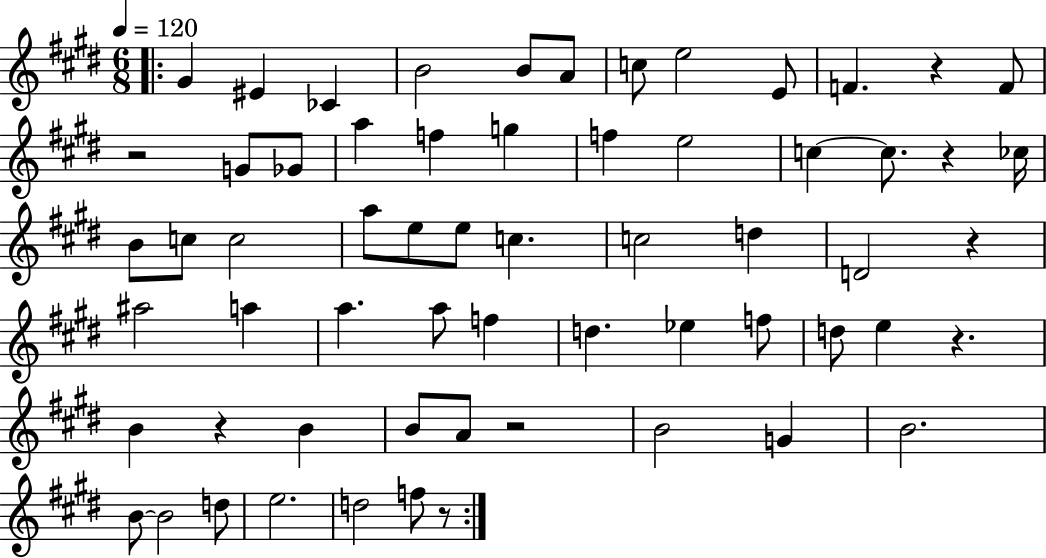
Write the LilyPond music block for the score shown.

{
  \clef treble
  \numericTimeSignature
  \time 6/8
  \key e \major
  \tempo 4 = 120
  \repeat volta 2 { \bar ".|:" gis'4 eis'4 ces'4 | b'2 b'8 a'8 | c''8 e''2 e'8 | f'4. r4 f'8 | \break r2 g'8 ges'8 | a''4 f''4 g''4 | f''4 e''2 | c''4~ c''8. r4 ces''16 | \break b'8 c''8 c''2 | a''8 e''8 e''8 c''4. | c''2 d''4 | d'2 r4 | \break ais''2 a''4 | a''4. a''8 f''4 | d''4. ees''4 f''8 | d''8 e''4 r4. | \break b'4 r4 b'4 | b'8 a'8 r2 | b'2 g'4 | b'2. | \break b'8~ b'2 d''8 | e''2. | d''2 f''8 r8 | }
}